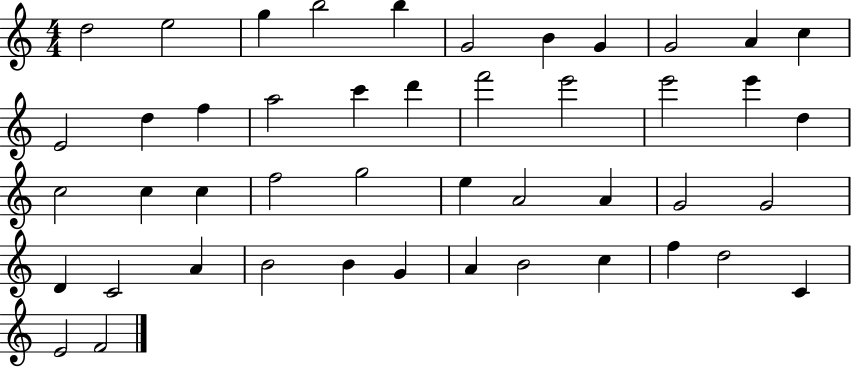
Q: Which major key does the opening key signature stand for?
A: C major